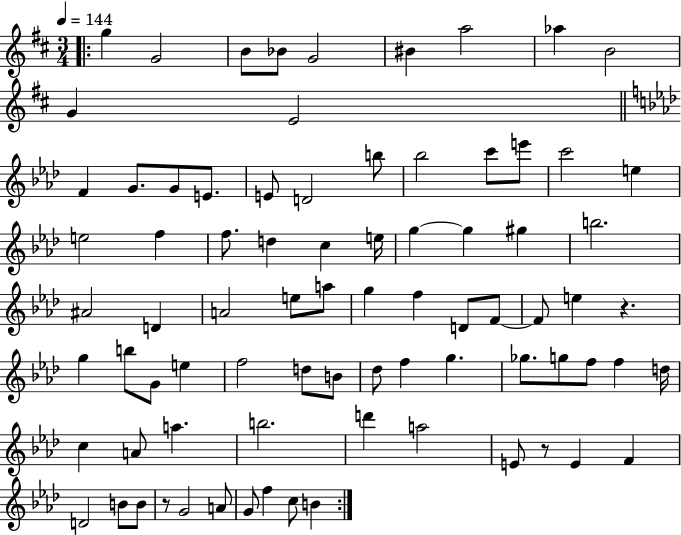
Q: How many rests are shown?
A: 3